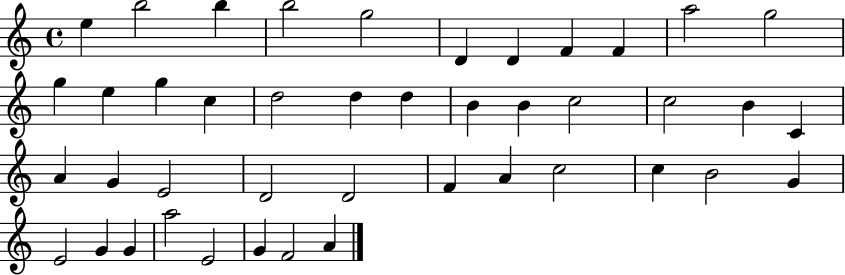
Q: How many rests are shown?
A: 0